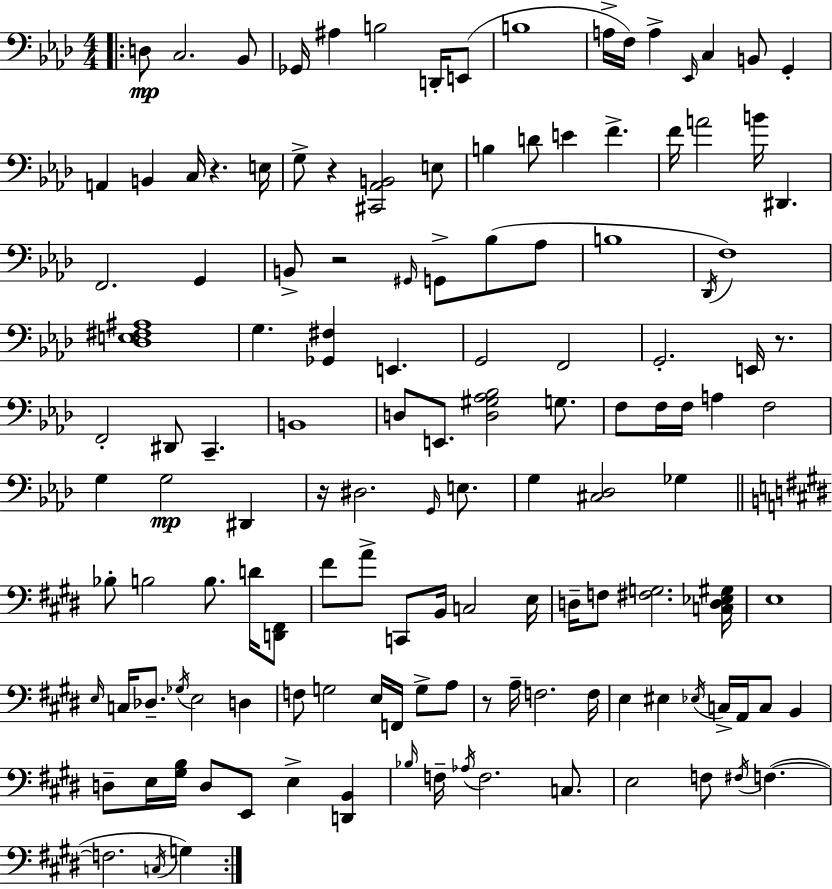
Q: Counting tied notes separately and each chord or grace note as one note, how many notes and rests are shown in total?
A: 134